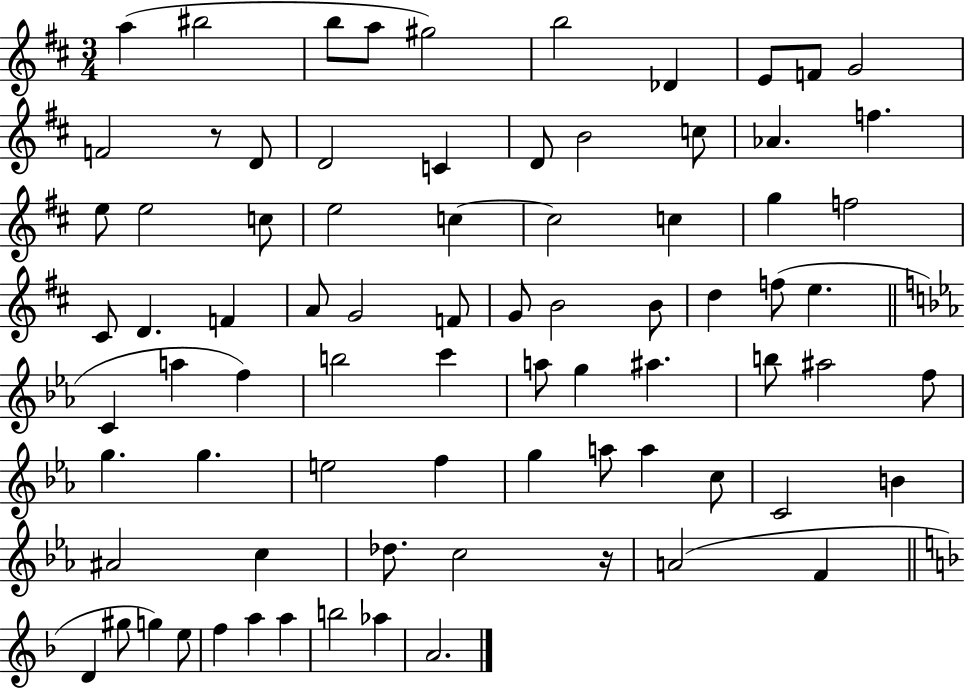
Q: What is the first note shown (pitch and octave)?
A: A5